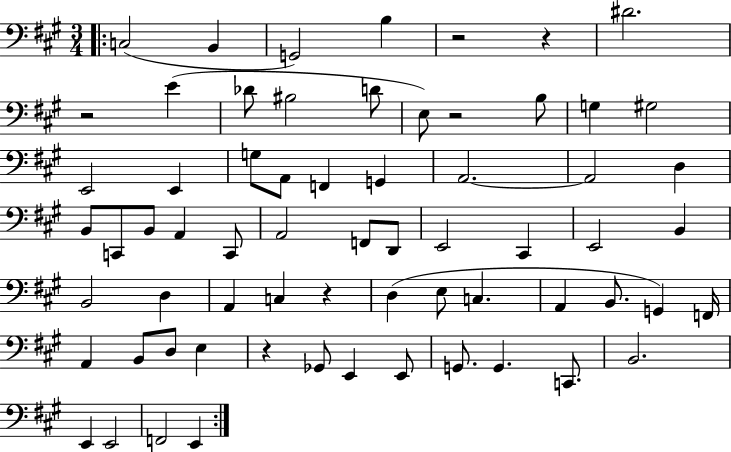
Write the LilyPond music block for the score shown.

{
  \clef bass
  \numericTimeSignature
  \time 3/4
  \key a \major
  \repeat volta 2 { \bar ".|:" c2( b,4 | g,2) b4 | r2 r4 | dis'2. | \break r2 e'4( | des'8 bis2 d'8 | e8) r2 b8 | g4 gis2 | \break e,2 e,4 | g8 a,8 f,4 g,4 | a,2.~ | a,2 d4 | \break b,8 c,8 b,8 a,4 c,8 | a,2 f,8 d,8 | e,2 cis,4 | e,2 b,4 | \break b,2 d4 | a,4 c4 r4 | d4( e8 c4. | a,4 b,8. g,4) f,16 | \break a,4 b,8 d8 e4 | r4 ges,8 e,4 e,8 | g,8. g,4. c,8. | b,2. | \break e,4 e,2 | f,2 e,4 | }
}